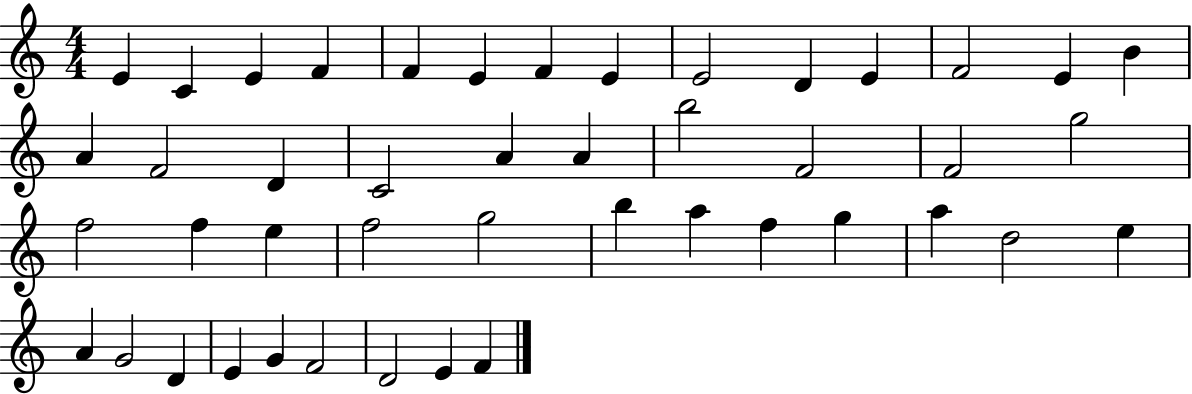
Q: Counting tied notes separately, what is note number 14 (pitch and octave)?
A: B4